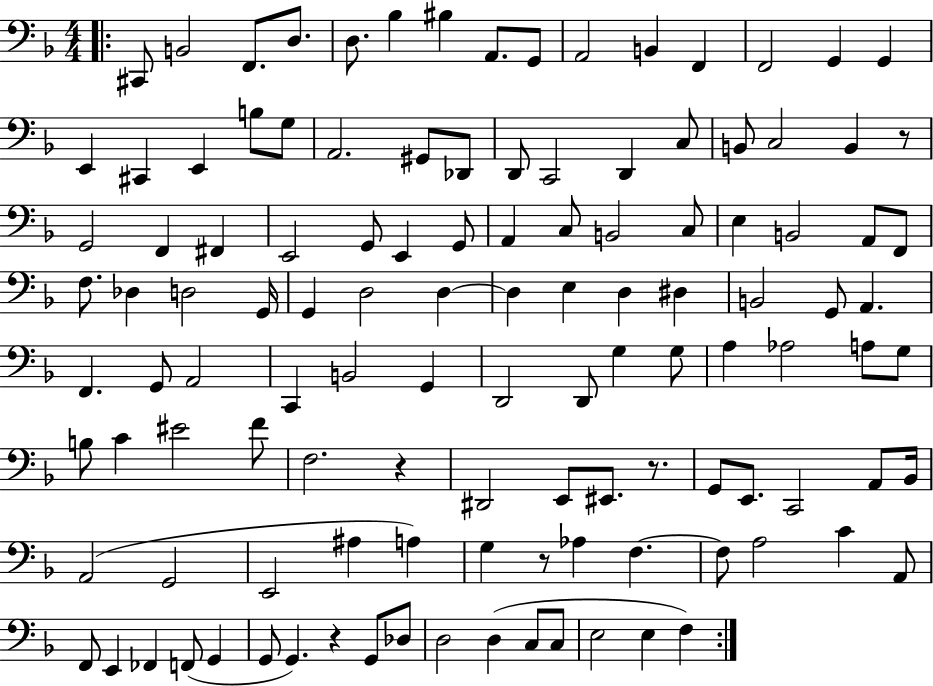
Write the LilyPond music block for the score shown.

{
  \clef bass
  \numericTimeSignature
  \time 4/4
  \key f \major
  \repeat volta 2 { \bar ".|:" cis,8 b,2 f,8. d8. | d8. bes4 bis4 a,8. g,8 | a,2 b,4 f,4 | f,2 g,4 g,4 | \break e,4 cis,4 e,4 b8 g8 | a,2. gis,8 des,8 | d,8 c,2 d,4 c8 | b,8 c2 b,4 r8 | \break g,2 f,4 fis,4 | e,2 g,8 e,4 g,8 | a,4 c8 b,2 c8 | e4 b,2 a,8 f,8 | \break f8. des4 d2 g,16 | g,4 d2 d4~ | d4 e4 d4 dis4 | b,2 g,8 a,4. | \break f,4. g,8 a,2 | c,4 b,2 g,4 | d,2 d,8 g4 g8 | a4 aes2 a8 g8 | \break b8 c'4 eis'2 f'8 | f2. r4 | dis,2 e,8 eis,8. r8. | g,8 e,8. c,2 a,8 bes,16 | \break a,2( g,2 | e,2 ais4 a4) | g4 r8 aes4 f4.~ | f8 a2 c'4 a,8 | \break f,8 e,4 fes,4 f,8( g,4 | g,8 g,4.) r4 g,8 des8 | d2 d4( c8 c8 | e2 e4 f4) | \break }
}